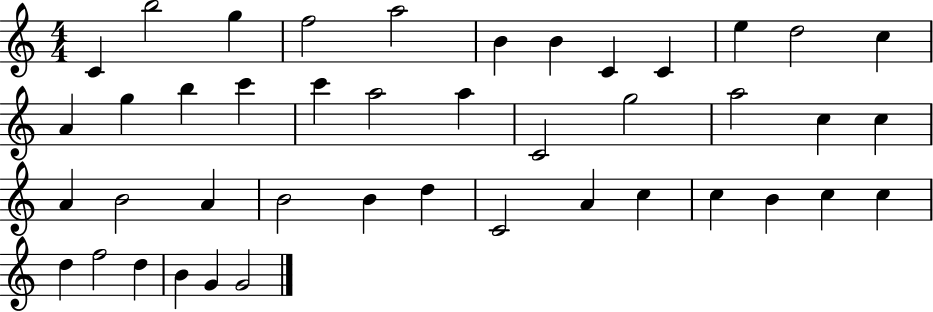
C4/q B5/h G5/q F5/h A5/h B4/q B4/q C4/q C4/q E5/q D5/h C5/q A4/q G5/q B5/q C6/q C6/q A5/h A5/q C4/h G5/h A5/h C5/q C5/q A4/q B4/h A4/q B4/h B4/q D5/q C4/h A4/q C5/q C5/q B4/q C5/q C5/q D5/q F5/h D5/q B4/q G4/q G4/h